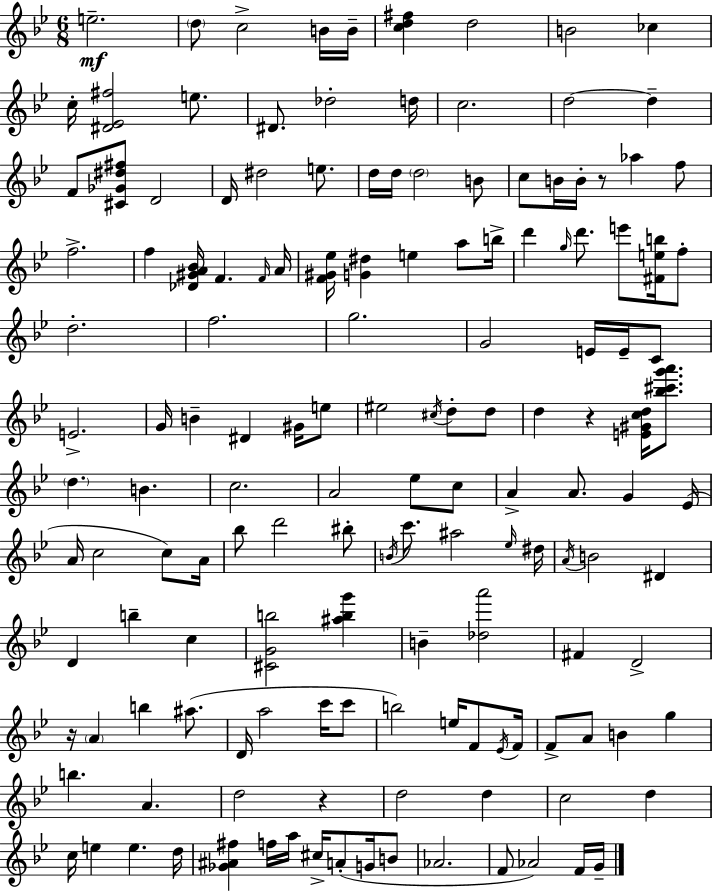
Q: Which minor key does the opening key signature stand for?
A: G minor